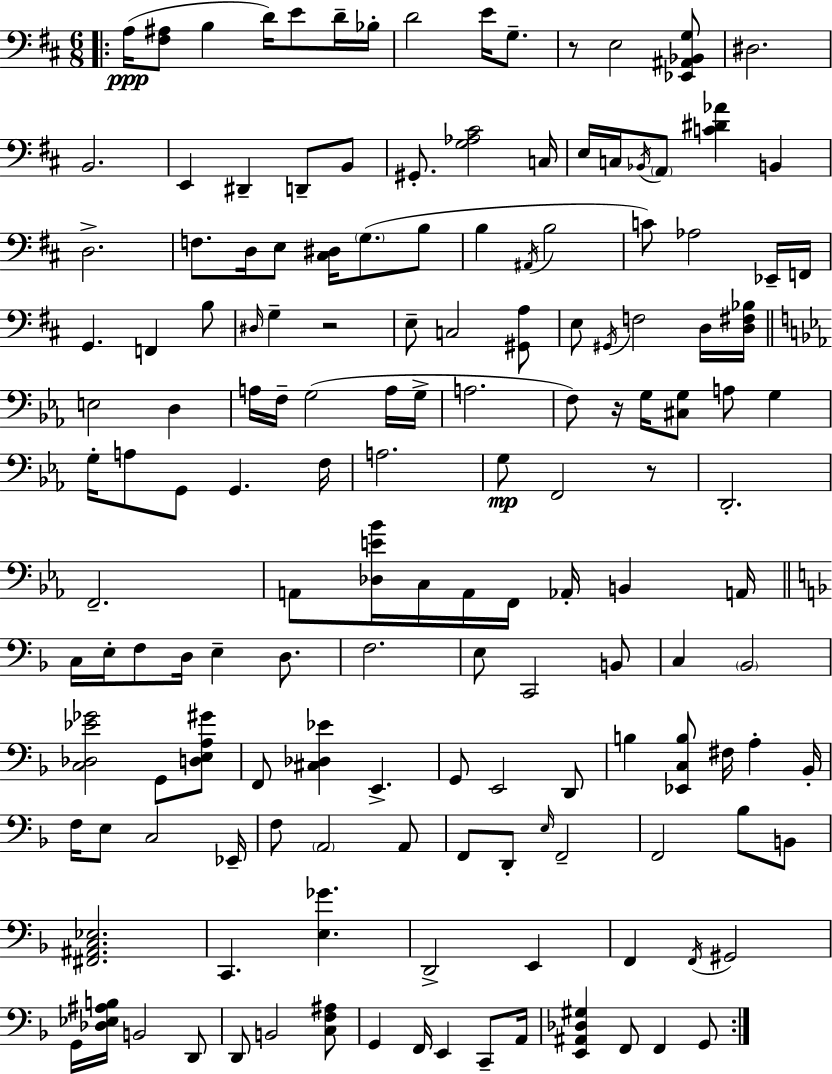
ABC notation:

X:1
T:
M:6/8
L:1/8
K:D clef=bass
|: (!ppp!A,/2 [F,^A,] B,2 D/2) E !tenuto!D/2 ._B,/2 | D4 E/2 !tenuto!G,3/2 | z E,4 [_E,,^A,,_B,,G,] | ^D,6 |
B,,6 | E,,2 !tenuto!^D,,2 !tenuto!=D,, B,, | .^G,,3/2 [=G,_A,C]4 =C,/2 | E,/2 =C,/2 {/_B,,/2} A,, [=C^D_A]2 =B,,2 |
!accent!D,6 | =F,3/2 D,/2 E, [C,^D,]/2 (G,3/2 B, | B,2 {/^A,,/2} B,4 | =C) _A,4 !tenuto!_E,,/2 =F,,/2 |
G,,3 =F,,2 B, | {^D,/2} !tenuto!G,2 z4 | !tenuto!E, =C,4 [^G,,A,] | E, {/^G,,/2} =F,4 D,/2 [D,^F,_B,]/2 ||
K:Eb clef=bass
=E,4 D,2 | =A,/2 !tenuto!F,/2 (G,4 =A,/2 !accent!G,/2 | =A,6 | F,) z/2 G,/2 [^C,G,] =A, G,2 |
.G,/2 =A, G,, G,,3 F,/2 | =A,6 | !mp!G, F,,4 z | .D,,6 |
!tenuto!F,,6 | =A,, [_D,=EB]/2 C,/2 =A,,/2 F,,/2 ._A,,/2 =B,,2 =A,,/2 ||
K:F clef=bass
C,/2 .E,/2 F, D,/2 !tenuto!E,2 D,3/2 | F,6 | E, C,,4 =B,, | C,2 B,,4 |
[C,_D,_E_G]4 =G,, [=D,=E,A,^G] | F,, [^C,_D,_E]2 !accent!=E,,3 | G,, E,,4 D,, | =B,2 [_E,,C,=B,] ^F,/2 .A,2 ._B,,/2 |
F,/2 E, C,4 !tenuto!_E,,/2 | F, A,,4 A,, | F,, .D,, {E,/2} !tenuto!F,,4 | F,,4 B, =B,, |
[^F,,^A,,C,_E,]6 | C,,3 [E,_G]3 | !accent!D,,4 E,,2 | F,,2 {/F,,/2} ^G,,4 |
G,,/2 [_D,_E,^A,=B,]/2 =B,,4 =D,, | D,, =B,,4 [C,F,^A,] | G,,2 F,,/2 E,,2 !tenuto!C,, A,,/2 | [E,,^A,,_D,^G,]2 F,, F,,2 =G,, :|